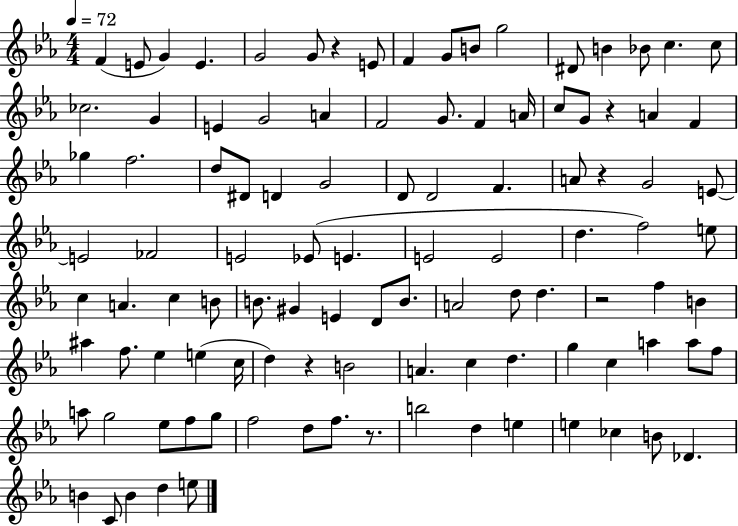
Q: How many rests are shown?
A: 6